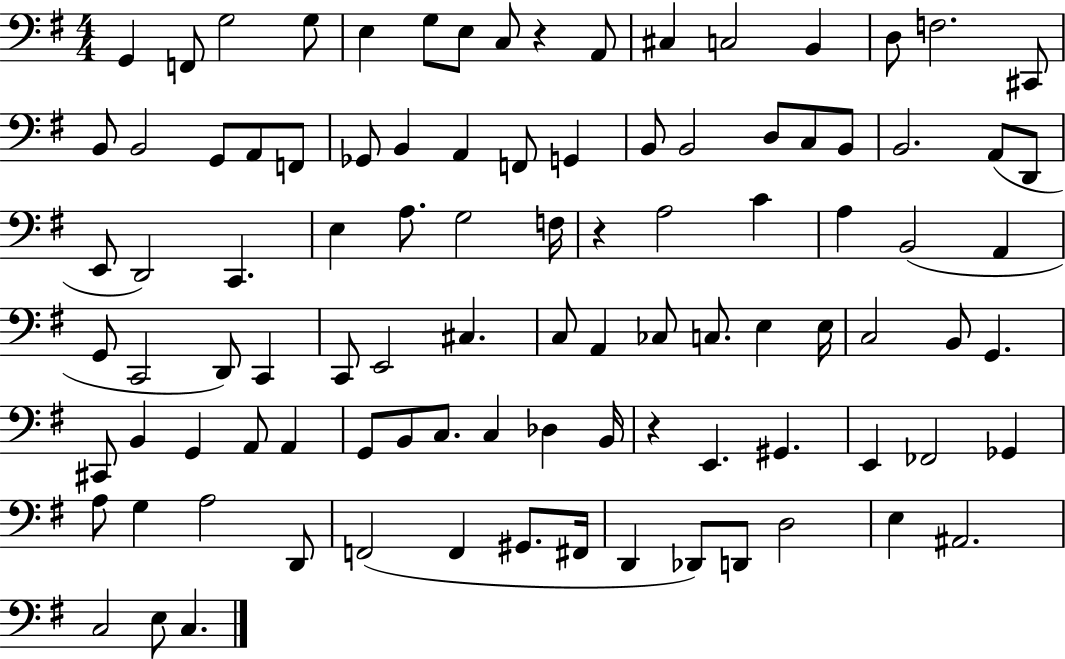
{
  \clef bass
  \numericTimeSignature
  \time 4/4
  \key g \major
  g,4 f,8 g2 g8 | e4 g8 e8 c8 r4 a,8 | cis4 c2 b,4 | d8 f2. cis,8 | \break b,8 b,2 g,8 a,8 f,8 | ges,8 b,4 a,4 f,8 g,4 | b,8 b,2 d8 c8 b,8 | b,2. a,8( d,8 | \break e,8 d,2) c,4. | e4 a8. g2 f16 | r4 a2 c'4 | a4 b,2( a,4 | \break g,8 c,2 d,8) c,4 | c,8 e,2 cis4. | c8 a,4 ces8 c8. e4 e16 | c2 b,8 g,4. | \break cis,8 b,4 g,4 a,8 a,4 | g,8 b,8 c8. c4 des4 b,16 | r4 e,4. gis,4. | e,4 fes,2 ges,4 | \break a8 g4 a2 d,8 | f,2( f,4 gis,8. fis,16 | d,4 des,8) d,8 d2 | e4 ais,2. | \break c2 e8 c4. | \bar "|."
}